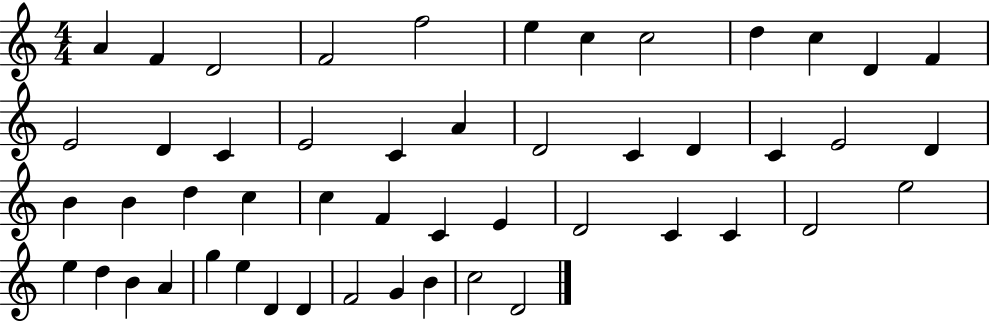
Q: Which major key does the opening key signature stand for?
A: C major